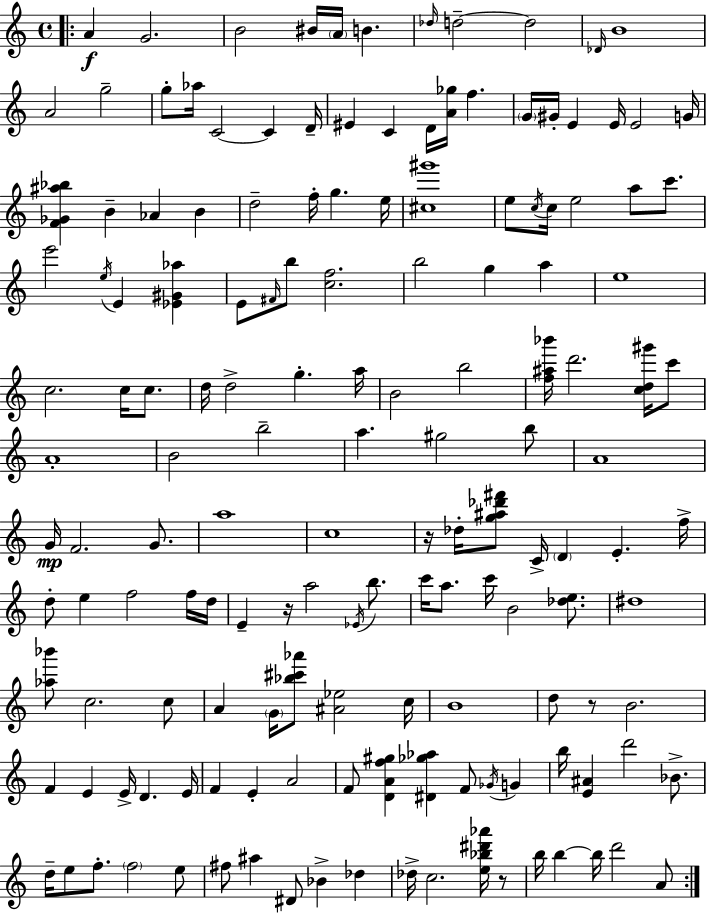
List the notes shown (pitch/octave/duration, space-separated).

A4/q G4/h. B4/h B#4/s A4/s B4/q. {Db5/s} D5/h D5/h {Db4/s} B4/w A4/h G5/h G5/e Ab5/s C4/h C4/q D4/s E#4/q C4/q D4/s [A4,Gb5]/s F5/q. G4/s G#4/s E4/q E4/s E4/h G4/s [F4,Gb4,A#5,Bb5]/q B4/q Ab4/q B4/q D5/h F5/s G5/q. E5/s [C#5,G#6]/w E5/e {C5/s} C5/s E5/h A5/e C6/e. E6/h {E5/s} E4/q [Eb4,G#4,Ab5]/q E4/e {F#4/s} B5/e [C5,F5]/h. B5/h G5/q A5/q E5/w C5/h. C5/s C5/e. D5/s D5/h G5/q. A5/s B4/h B5/h [F5,A#5,Bb6]/s D6/h. [C5,D5,G#6]/s C6/e A4/w B4/h B5/h A5/q. G#5/h B5/e A4/w G4/s F4/h. G4/e. A5/w C5/w R/s Db5/s [G5,A#5,Db6,F#6]/e C4/s D4/q E4/q. F5/s D5/e E5/q F5/h F5/s D5/s E4/q R/s A5/h {Eb4/s} B5/e. C6/s A5/e. C6/s B4/h [Db5,E5]/e. D#5/w [Ab5,Bb6]/e C5/h. C5/e A4/q G4/s [Bb5,C#6,Ab6]/e [A#4,Eb5]/h C5/s B4/w D5/e R/e B4/h. F4/q E4/q E4/s D4/q. E4/s F4/q E4/q A4/h F4/e [D4,A4,F5,G#5]/q [D#4,Gb5,Ab5]/q F4/e {Gb4/s} G4/q B5/s [E4,A#4]/q D6/h Bb4/e. D5/s E5/e F5/e. F5/h E5/e F#5/e A#5/q D#4/e Bb4/q Db5/q Db5/s C5/h. [E5,Bb5,D#6,Ab6]/s R/e B5/s B5/q B5/s D6/h A4/e